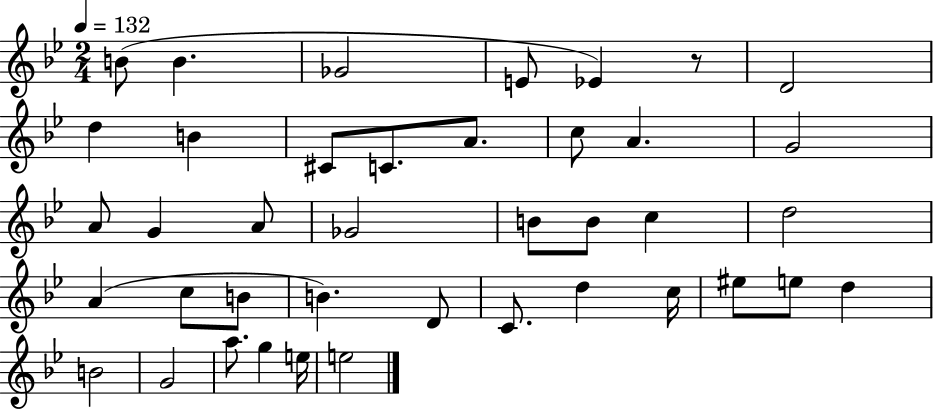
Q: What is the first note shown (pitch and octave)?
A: B4